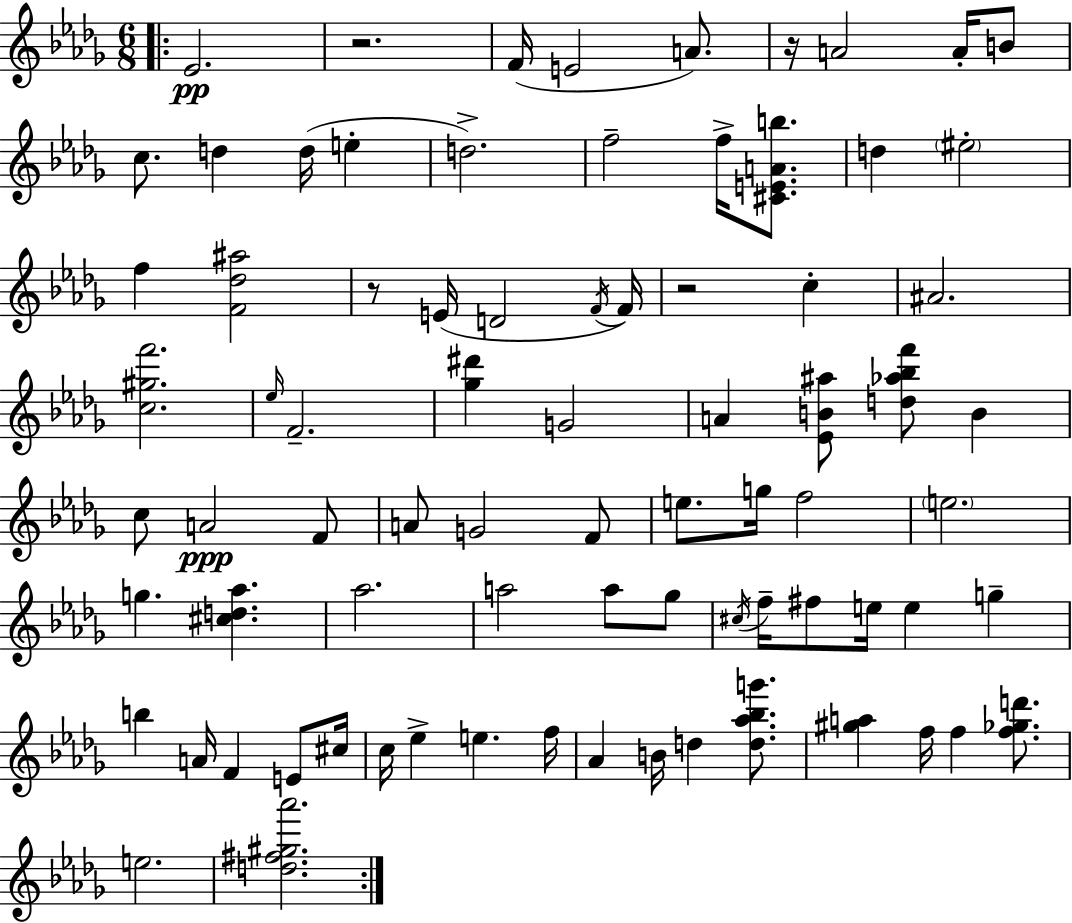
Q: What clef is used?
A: treble